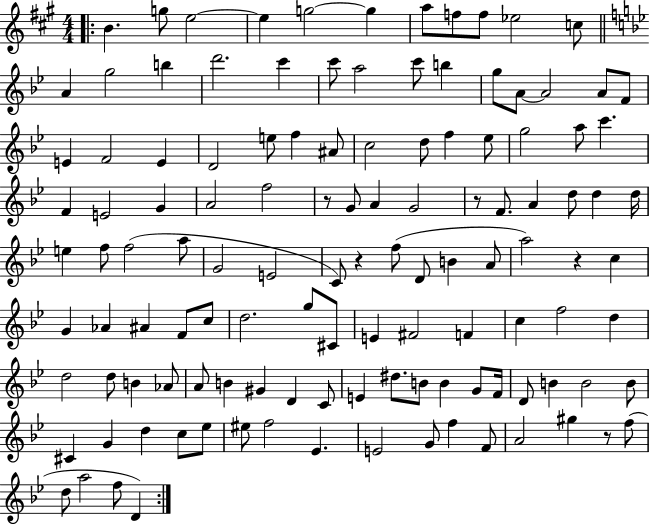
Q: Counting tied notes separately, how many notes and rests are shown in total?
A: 122